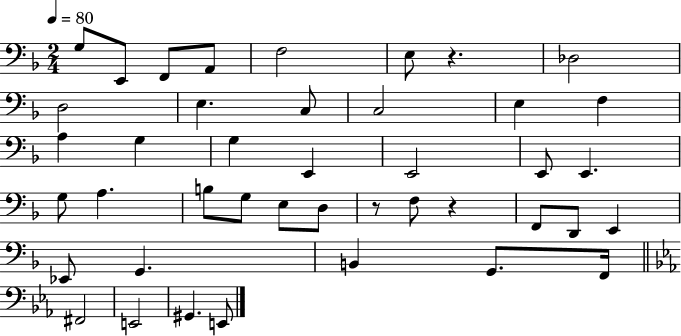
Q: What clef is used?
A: bass